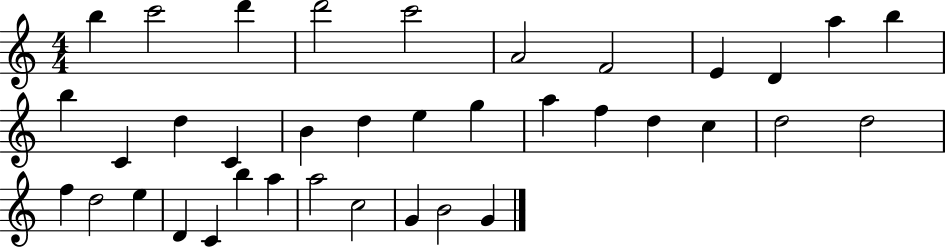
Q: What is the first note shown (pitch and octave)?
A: B5